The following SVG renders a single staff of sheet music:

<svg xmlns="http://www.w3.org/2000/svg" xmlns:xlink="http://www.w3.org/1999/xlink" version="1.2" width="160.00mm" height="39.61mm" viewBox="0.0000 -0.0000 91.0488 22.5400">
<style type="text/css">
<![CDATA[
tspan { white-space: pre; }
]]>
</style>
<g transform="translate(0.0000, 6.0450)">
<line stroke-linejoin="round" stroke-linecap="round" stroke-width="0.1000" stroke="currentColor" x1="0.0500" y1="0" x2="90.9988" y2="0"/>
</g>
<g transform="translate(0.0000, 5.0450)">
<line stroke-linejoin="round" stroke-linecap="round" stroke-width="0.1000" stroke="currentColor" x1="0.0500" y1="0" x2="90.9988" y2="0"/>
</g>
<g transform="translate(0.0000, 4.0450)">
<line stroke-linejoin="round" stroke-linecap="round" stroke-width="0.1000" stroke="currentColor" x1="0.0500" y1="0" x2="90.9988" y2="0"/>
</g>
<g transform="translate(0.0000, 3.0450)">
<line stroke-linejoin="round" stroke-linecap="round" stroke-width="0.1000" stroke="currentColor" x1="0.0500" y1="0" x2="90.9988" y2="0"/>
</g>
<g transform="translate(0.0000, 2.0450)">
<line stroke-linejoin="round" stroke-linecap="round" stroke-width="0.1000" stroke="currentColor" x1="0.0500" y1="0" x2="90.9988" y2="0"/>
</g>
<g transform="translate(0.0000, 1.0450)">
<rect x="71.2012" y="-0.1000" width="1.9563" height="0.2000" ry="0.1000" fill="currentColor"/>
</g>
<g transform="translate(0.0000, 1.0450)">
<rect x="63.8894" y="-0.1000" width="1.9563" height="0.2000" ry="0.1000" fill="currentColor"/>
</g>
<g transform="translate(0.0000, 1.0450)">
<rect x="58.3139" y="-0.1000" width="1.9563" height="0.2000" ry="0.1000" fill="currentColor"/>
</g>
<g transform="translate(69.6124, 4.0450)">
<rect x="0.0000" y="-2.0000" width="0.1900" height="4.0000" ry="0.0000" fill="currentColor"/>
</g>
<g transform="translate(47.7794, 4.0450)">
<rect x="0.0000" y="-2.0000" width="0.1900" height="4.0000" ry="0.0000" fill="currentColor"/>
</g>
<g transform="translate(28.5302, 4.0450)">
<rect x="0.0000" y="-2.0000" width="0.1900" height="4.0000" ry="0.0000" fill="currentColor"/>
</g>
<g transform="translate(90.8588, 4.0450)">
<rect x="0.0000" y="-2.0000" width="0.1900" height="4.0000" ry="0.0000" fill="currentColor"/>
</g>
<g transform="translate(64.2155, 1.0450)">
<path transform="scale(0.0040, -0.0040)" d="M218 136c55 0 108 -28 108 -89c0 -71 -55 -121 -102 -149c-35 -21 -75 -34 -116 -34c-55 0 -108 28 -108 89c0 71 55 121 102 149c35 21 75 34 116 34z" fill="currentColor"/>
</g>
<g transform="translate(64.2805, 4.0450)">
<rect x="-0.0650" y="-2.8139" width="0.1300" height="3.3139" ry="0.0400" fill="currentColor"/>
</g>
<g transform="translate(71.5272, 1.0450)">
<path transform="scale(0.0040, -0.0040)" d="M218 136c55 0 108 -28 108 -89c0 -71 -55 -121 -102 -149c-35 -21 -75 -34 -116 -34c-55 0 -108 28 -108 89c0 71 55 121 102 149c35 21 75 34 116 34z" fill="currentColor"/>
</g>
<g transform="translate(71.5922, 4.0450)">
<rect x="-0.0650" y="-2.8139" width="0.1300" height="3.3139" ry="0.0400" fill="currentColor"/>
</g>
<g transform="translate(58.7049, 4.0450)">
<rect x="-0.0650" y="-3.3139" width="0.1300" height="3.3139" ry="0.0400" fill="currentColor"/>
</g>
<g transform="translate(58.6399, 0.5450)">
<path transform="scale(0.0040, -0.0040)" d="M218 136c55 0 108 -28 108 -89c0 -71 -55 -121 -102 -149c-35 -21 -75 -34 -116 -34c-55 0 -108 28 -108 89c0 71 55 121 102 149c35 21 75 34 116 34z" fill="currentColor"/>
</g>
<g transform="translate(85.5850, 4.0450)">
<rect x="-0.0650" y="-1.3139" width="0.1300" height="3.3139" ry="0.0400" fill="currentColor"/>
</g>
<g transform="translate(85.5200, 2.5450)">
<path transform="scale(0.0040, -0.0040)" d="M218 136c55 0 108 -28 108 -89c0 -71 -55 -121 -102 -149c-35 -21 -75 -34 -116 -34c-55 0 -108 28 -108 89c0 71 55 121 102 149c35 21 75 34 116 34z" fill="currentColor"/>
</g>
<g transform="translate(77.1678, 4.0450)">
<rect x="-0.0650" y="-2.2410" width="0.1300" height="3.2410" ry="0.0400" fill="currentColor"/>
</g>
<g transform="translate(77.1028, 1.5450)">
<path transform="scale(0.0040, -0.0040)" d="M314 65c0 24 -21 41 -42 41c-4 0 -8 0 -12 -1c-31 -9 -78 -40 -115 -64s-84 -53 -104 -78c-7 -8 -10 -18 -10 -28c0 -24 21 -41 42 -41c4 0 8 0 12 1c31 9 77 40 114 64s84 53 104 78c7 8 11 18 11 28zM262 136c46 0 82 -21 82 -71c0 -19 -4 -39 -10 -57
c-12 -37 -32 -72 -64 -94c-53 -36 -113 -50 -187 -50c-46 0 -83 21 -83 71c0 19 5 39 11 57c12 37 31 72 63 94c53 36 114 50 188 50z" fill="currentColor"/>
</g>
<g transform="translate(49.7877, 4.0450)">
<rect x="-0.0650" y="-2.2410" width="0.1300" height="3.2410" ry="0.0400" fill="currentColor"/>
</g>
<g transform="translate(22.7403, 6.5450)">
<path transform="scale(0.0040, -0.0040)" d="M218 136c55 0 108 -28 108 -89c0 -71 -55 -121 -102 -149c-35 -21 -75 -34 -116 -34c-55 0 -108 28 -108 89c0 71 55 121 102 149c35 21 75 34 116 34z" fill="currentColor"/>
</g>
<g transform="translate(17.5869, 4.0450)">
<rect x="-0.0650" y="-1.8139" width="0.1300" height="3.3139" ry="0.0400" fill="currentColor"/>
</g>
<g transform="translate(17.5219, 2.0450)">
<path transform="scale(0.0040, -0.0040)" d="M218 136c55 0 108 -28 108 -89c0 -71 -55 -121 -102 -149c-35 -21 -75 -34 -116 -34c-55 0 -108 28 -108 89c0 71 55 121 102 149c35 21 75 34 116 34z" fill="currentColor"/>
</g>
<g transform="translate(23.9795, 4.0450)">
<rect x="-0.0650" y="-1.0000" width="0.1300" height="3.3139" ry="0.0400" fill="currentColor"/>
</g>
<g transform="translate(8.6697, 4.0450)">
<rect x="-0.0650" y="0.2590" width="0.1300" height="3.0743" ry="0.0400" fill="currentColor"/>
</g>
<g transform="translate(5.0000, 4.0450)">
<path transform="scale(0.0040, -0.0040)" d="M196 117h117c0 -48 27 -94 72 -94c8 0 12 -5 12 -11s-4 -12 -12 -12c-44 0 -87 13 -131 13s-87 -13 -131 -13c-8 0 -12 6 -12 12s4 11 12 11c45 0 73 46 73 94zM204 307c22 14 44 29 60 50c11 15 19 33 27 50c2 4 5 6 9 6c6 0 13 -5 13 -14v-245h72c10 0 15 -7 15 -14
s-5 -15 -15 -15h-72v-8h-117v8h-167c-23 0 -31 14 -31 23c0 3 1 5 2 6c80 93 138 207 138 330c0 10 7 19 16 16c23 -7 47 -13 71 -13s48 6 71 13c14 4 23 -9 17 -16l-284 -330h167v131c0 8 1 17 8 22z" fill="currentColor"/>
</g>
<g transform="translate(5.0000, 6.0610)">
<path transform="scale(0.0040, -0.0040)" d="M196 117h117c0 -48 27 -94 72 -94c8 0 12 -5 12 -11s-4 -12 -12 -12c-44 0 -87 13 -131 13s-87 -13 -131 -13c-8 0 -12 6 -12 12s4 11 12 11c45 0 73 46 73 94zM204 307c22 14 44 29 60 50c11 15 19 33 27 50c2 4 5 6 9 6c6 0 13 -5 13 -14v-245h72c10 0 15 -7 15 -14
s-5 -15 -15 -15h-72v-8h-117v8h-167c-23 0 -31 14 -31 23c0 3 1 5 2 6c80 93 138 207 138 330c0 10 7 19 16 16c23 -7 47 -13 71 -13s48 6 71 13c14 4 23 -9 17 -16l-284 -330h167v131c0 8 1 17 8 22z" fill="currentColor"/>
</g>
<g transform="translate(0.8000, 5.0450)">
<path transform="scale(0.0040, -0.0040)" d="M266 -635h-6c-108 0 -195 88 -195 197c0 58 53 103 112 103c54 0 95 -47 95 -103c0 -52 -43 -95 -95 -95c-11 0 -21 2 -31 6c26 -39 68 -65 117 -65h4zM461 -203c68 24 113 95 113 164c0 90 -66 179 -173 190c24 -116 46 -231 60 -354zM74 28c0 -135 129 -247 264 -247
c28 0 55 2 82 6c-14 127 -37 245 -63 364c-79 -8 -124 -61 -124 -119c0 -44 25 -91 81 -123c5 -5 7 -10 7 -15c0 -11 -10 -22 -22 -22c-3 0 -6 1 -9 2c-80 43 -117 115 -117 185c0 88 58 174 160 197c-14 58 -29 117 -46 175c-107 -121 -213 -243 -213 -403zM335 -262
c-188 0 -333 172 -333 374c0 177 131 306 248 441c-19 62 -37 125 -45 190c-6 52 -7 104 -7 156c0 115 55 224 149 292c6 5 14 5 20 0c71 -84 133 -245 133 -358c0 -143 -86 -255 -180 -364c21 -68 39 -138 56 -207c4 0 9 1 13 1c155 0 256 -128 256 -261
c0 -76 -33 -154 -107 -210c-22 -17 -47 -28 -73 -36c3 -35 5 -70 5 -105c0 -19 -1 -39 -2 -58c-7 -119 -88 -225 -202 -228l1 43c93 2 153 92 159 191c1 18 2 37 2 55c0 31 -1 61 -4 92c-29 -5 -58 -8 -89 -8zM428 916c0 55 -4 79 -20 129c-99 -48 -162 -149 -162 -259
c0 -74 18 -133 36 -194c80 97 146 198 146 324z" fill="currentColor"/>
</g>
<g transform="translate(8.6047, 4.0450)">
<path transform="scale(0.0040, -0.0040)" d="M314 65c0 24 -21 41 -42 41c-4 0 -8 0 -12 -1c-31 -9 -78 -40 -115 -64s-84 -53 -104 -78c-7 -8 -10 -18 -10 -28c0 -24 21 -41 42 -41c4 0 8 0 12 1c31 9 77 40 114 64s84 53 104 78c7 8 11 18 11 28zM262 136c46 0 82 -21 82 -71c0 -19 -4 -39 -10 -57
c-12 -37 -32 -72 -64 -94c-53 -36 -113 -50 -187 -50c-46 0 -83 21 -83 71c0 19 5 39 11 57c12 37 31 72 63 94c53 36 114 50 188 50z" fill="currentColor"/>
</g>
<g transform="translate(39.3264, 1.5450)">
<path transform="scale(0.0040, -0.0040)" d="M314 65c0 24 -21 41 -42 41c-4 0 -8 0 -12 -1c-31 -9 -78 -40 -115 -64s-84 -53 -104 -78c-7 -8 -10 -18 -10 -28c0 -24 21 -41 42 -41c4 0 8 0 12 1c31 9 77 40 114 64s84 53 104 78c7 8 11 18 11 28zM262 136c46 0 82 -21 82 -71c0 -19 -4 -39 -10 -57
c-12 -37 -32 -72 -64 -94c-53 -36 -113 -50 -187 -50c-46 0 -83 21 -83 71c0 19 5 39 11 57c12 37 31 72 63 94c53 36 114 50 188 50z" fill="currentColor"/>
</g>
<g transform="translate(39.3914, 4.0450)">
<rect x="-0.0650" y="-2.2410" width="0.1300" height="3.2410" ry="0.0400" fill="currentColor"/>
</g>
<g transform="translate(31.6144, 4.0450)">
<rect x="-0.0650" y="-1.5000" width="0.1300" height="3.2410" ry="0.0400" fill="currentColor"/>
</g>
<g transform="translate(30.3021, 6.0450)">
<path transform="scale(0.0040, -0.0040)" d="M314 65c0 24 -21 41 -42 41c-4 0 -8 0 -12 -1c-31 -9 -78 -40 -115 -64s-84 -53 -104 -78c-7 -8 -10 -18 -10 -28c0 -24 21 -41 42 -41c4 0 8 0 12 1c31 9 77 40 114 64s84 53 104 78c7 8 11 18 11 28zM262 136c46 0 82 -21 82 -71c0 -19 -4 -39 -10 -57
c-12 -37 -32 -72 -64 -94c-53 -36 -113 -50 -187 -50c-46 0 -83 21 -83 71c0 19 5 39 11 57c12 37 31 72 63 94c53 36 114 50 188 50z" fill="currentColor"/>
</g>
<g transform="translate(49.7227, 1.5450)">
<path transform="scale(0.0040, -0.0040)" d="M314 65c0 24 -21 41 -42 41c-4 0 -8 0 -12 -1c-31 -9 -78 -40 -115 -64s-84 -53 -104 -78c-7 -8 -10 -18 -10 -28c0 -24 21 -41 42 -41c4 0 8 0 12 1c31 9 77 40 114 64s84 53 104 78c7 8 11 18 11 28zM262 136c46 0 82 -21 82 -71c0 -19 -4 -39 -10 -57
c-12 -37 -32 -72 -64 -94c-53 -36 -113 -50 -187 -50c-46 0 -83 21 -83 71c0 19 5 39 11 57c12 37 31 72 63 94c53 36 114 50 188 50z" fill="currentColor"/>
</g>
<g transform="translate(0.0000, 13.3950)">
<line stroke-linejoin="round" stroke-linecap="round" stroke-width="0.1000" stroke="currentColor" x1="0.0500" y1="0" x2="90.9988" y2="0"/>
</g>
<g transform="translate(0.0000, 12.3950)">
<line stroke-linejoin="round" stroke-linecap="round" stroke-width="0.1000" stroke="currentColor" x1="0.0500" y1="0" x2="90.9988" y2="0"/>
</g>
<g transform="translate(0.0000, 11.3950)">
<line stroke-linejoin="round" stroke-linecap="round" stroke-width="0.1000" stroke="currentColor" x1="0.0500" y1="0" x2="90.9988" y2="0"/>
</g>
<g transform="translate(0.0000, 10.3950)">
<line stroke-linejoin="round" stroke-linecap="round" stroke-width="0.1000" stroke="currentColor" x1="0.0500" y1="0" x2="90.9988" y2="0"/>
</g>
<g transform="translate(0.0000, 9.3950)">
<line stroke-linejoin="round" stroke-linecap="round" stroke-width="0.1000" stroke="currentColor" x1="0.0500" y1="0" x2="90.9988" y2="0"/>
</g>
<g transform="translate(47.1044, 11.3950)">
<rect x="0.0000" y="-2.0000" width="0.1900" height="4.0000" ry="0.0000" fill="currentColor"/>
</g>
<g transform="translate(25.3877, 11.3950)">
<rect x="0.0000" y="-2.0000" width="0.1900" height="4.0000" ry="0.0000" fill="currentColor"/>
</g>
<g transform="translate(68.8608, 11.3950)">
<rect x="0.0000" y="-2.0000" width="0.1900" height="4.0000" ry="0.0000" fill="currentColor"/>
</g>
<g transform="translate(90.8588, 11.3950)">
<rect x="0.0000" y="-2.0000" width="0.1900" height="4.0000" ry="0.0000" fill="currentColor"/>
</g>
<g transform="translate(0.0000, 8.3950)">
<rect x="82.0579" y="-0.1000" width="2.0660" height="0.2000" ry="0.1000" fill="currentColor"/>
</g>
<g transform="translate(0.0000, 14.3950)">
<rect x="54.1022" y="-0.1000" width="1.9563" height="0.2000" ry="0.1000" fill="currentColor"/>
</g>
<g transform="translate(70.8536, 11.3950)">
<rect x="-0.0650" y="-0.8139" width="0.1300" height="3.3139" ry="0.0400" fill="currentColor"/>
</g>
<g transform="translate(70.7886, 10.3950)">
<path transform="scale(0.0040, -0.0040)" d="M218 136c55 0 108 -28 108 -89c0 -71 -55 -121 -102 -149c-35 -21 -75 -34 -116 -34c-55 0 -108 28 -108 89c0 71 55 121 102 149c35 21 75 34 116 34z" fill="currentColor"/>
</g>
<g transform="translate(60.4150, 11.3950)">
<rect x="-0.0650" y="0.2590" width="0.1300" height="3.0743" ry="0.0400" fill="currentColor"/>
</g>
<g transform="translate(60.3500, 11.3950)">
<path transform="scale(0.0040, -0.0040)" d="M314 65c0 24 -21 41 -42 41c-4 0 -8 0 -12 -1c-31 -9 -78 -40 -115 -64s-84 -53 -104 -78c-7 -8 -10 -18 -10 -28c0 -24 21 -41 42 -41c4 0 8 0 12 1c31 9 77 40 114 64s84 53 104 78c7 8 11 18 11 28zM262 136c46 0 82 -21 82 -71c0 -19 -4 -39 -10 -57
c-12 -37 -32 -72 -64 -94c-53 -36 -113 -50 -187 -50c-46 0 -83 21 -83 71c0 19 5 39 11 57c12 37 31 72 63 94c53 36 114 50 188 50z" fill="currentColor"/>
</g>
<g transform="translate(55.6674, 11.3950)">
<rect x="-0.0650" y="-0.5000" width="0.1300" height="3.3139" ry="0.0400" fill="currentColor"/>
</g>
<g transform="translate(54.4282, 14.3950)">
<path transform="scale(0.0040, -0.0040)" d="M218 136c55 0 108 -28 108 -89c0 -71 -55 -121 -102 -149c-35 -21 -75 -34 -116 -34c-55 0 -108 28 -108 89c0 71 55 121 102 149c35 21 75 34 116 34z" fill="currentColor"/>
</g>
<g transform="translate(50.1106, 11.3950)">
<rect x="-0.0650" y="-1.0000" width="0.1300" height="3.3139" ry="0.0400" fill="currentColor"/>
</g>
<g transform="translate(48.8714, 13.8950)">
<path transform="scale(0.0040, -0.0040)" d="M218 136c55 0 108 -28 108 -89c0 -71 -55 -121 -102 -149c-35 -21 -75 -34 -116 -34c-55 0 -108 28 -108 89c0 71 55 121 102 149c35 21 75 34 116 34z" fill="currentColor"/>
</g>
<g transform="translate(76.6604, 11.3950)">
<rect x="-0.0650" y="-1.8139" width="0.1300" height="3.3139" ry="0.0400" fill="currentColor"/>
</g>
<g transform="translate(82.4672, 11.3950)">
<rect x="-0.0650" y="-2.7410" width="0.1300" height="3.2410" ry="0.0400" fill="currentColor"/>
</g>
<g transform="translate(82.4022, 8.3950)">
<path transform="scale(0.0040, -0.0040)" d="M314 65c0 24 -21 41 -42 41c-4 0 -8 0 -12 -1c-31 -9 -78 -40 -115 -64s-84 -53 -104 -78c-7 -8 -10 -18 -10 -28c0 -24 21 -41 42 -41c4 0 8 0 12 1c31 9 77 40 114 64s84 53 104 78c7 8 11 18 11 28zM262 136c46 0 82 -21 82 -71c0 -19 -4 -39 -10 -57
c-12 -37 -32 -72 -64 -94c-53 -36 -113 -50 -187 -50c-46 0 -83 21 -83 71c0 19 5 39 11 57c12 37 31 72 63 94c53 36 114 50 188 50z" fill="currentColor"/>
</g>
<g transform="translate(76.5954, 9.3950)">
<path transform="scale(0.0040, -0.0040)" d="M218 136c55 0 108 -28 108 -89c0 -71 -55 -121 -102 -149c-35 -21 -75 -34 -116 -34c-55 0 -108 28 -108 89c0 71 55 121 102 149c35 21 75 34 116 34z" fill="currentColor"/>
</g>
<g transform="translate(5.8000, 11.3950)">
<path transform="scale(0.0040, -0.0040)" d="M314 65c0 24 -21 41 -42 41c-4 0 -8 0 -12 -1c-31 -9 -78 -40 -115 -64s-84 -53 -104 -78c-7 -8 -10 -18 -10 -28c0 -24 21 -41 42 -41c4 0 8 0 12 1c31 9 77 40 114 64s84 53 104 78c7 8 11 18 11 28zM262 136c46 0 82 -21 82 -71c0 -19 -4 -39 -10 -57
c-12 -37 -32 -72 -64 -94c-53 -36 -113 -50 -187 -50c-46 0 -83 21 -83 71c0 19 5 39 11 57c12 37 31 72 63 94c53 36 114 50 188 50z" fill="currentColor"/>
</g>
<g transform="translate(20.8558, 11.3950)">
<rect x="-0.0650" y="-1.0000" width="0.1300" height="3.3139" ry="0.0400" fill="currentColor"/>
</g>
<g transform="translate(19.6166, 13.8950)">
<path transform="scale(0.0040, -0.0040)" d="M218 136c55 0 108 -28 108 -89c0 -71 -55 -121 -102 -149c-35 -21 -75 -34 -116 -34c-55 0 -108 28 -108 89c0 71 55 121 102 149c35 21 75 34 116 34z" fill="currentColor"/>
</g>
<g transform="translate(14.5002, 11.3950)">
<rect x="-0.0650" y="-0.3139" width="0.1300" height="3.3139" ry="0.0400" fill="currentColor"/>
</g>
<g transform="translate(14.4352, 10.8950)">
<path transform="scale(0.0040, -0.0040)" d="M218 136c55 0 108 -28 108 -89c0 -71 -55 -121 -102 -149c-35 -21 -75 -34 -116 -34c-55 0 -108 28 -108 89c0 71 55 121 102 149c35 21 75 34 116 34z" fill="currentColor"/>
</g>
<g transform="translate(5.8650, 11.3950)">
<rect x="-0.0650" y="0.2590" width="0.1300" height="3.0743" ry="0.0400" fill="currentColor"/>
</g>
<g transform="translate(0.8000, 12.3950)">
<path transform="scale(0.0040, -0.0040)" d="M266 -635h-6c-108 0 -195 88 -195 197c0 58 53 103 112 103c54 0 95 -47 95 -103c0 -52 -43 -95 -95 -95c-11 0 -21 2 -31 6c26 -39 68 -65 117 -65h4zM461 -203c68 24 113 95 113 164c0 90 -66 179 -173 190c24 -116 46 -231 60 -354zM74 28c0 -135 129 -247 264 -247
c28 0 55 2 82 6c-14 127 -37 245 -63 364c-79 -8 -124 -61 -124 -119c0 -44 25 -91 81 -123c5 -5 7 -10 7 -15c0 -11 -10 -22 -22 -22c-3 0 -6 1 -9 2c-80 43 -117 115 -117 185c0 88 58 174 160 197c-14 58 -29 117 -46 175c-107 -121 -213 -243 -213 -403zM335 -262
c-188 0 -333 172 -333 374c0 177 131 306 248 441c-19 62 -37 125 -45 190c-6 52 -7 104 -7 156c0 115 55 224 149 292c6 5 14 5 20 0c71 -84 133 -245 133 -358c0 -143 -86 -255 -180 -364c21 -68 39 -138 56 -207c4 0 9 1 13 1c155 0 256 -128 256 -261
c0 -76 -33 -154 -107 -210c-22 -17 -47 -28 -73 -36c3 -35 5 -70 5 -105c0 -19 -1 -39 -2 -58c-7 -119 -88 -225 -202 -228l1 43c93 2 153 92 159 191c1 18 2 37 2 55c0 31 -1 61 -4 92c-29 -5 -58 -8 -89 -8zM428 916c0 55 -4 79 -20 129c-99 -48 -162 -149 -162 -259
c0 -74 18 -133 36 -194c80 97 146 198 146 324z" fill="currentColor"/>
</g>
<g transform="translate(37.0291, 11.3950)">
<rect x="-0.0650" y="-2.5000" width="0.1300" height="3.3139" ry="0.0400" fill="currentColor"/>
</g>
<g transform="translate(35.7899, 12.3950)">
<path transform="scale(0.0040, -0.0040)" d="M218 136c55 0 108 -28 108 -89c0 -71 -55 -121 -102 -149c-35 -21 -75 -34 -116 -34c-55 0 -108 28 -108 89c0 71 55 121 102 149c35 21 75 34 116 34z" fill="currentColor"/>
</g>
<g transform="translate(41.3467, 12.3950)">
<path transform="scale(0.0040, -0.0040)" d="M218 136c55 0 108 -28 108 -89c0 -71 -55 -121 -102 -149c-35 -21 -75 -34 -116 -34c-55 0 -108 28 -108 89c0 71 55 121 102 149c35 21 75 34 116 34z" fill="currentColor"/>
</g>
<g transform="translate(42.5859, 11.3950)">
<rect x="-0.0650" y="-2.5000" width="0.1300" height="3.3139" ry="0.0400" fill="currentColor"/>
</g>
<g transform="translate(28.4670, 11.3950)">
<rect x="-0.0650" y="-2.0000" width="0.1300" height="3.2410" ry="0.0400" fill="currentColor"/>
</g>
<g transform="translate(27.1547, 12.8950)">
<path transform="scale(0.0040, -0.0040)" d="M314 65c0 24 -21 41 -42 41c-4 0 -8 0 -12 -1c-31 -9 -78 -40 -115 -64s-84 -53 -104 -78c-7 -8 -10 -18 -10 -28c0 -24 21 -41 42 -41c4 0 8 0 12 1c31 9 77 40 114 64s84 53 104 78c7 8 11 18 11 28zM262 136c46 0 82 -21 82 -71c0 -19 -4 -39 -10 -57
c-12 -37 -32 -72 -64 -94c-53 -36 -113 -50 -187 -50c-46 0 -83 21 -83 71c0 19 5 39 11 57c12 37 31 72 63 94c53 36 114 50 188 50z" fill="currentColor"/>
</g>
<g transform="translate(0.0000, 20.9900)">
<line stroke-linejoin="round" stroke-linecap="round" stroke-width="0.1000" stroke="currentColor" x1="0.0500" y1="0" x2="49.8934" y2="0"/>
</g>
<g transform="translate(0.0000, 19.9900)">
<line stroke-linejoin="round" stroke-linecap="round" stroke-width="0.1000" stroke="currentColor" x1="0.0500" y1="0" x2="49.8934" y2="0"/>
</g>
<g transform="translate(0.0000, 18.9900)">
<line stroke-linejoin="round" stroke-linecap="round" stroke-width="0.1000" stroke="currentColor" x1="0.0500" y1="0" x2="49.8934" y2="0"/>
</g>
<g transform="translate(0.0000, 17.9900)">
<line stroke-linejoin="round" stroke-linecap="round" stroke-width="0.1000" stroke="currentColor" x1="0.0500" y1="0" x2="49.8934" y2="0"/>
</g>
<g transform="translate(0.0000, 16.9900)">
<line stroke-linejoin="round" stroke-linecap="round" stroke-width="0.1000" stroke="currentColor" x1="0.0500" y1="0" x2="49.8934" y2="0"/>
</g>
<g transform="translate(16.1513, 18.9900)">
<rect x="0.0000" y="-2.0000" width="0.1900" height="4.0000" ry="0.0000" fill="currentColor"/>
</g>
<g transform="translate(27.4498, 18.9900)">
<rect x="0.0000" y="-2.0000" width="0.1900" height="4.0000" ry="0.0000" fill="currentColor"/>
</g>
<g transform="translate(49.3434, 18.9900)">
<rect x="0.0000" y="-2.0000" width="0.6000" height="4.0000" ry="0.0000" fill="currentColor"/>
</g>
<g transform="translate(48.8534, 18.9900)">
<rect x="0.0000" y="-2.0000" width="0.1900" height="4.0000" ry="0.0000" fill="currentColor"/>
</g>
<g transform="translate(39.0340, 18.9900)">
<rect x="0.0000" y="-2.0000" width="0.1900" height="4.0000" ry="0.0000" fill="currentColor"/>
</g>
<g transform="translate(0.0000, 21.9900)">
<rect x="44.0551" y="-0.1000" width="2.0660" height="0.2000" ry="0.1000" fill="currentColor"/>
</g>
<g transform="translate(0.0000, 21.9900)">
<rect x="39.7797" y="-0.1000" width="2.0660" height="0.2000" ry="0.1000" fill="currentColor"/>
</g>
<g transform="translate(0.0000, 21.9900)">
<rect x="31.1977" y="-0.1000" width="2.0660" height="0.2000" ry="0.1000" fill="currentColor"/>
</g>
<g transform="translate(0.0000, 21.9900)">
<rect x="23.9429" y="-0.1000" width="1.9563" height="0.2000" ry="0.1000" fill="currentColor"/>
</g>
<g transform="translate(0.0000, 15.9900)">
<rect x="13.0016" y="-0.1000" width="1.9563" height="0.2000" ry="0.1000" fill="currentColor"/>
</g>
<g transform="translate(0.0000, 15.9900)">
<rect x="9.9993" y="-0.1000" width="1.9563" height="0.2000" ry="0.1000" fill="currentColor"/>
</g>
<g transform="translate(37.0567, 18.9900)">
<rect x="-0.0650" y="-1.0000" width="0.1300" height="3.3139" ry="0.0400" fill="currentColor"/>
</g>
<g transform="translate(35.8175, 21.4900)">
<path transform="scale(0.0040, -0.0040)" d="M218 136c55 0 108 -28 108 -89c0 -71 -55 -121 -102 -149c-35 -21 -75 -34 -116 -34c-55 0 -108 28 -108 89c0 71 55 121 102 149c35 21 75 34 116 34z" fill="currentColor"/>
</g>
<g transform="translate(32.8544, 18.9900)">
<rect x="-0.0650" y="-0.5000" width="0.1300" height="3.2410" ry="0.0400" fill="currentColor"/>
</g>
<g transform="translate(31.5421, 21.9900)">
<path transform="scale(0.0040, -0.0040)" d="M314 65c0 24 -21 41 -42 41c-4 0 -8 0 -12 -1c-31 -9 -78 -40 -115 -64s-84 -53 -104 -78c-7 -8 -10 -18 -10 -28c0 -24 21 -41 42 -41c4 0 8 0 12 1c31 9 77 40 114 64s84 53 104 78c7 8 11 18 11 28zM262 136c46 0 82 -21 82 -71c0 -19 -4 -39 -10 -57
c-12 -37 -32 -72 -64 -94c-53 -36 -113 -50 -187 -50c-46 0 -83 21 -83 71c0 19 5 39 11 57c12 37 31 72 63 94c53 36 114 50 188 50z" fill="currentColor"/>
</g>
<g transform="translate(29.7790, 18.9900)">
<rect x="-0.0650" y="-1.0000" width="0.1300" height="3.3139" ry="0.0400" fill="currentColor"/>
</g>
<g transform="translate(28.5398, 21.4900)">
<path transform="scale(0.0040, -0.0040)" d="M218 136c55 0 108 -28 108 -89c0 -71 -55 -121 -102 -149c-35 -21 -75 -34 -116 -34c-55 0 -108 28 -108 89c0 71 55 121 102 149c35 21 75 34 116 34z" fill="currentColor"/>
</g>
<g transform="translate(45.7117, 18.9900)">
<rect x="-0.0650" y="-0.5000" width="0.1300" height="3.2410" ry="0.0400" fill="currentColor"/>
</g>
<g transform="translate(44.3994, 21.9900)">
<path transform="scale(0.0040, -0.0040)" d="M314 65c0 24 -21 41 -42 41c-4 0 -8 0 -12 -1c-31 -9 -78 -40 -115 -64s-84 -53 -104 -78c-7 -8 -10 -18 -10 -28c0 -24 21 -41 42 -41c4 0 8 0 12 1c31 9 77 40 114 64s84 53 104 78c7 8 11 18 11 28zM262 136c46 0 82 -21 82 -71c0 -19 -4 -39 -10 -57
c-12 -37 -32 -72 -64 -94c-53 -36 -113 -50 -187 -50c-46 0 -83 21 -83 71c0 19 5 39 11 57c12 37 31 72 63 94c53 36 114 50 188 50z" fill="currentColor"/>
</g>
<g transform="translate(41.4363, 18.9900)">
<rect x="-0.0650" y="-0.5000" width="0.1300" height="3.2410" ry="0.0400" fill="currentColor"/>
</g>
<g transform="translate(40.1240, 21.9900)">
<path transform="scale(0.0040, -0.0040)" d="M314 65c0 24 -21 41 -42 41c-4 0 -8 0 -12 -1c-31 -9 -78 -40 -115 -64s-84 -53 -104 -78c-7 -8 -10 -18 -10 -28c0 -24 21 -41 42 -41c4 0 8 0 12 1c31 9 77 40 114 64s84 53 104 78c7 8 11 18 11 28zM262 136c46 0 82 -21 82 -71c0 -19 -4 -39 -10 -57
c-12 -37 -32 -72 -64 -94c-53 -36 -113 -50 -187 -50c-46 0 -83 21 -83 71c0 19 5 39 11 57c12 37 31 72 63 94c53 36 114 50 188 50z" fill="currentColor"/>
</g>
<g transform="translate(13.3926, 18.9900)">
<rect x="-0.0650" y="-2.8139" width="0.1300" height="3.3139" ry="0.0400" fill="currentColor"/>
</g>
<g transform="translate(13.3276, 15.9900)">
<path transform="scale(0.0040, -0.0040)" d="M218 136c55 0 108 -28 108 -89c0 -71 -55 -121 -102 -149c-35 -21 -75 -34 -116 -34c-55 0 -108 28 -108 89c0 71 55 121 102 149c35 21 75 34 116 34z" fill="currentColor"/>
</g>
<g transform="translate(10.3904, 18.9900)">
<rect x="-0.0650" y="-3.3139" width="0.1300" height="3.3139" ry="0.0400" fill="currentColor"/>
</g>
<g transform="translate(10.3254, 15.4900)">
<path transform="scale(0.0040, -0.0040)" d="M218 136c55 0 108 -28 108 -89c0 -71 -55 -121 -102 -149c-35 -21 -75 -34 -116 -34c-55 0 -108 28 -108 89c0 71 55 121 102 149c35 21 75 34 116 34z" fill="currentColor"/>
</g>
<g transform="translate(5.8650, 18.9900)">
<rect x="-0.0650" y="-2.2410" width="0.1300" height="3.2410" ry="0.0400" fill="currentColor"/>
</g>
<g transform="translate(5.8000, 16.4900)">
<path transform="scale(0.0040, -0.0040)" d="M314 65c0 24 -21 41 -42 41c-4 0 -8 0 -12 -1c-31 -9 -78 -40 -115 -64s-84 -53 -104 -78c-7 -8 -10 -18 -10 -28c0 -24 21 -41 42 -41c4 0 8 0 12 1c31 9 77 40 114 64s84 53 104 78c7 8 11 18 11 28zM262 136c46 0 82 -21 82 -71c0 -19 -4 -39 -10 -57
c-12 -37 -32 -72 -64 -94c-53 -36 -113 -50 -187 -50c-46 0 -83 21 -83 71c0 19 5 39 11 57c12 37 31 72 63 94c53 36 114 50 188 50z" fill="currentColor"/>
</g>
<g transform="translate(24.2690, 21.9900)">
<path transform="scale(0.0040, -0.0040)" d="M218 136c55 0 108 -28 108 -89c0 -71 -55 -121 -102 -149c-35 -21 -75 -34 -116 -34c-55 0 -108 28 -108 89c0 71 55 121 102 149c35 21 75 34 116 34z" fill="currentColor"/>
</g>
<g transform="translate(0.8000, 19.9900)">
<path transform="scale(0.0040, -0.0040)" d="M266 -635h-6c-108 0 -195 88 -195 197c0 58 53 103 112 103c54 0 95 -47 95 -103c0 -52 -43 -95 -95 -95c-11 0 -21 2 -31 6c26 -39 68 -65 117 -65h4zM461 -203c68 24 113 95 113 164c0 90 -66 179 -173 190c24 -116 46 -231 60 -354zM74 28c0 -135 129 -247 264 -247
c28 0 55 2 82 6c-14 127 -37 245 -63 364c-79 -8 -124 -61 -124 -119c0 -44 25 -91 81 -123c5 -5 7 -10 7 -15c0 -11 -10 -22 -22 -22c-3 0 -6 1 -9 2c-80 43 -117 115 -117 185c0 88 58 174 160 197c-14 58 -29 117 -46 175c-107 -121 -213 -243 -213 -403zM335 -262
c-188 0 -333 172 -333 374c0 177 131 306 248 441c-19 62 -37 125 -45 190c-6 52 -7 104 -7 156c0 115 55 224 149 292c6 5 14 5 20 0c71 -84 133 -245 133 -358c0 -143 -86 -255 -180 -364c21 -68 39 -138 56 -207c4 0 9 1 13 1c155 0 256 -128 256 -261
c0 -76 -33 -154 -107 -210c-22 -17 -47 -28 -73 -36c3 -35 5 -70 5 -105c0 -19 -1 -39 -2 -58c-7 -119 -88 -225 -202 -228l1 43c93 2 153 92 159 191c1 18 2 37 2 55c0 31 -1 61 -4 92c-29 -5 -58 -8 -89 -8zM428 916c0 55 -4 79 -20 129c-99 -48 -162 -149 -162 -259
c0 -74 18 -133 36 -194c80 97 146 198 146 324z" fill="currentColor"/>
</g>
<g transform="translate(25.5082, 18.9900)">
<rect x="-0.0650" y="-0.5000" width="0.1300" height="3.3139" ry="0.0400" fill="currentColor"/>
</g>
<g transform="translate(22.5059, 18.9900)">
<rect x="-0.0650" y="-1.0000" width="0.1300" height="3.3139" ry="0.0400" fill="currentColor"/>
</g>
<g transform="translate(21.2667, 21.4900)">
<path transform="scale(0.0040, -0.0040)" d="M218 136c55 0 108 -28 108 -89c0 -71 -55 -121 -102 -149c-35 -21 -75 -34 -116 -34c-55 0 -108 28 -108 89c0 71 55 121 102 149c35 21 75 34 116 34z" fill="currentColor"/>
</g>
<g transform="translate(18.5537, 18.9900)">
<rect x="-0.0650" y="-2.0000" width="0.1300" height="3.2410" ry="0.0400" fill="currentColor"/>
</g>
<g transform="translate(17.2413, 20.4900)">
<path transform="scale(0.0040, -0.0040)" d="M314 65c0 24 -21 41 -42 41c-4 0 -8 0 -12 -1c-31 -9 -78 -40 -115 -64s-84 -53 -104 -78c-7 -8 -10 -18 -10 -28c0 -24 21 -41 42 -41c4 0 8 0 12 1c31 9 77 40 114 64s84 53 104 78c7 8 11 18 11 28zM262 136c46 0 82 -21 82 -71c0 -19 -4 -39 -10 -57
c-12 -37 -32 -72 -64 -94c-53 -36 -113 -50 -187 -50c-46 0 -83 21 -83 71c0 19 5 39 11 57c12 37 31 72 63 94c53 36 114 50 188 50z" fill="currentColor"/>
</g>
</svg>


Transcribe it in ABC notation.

X:1
T:
M:4/4
L:1/8
K:C
B4 f2 D2 | E4 g4 | g4 b2 a2 | a2 g4 e2 |
B4 c2 D2 | F4 G2 G2 | D2 C2 B4 | d2 f2 a4 |
g4 b2 a2 | F4 D2 C2 | D2 C4 D2 | C4 C4 |]